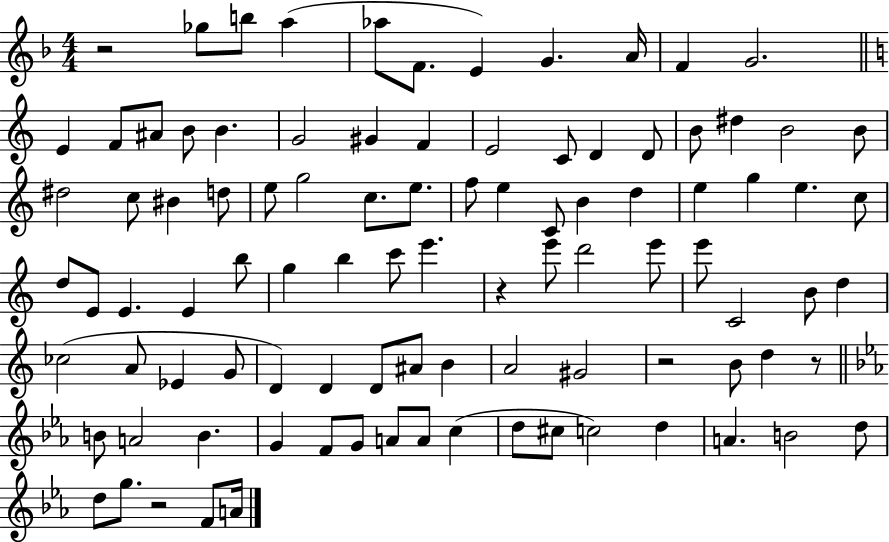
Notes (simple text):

R/h Gb5/e B5/e A5/q Ab5/e F4/e. E4/q G4/q. A4/s F4/q G4/h. E4/q F4/e A#4/e B4/e B4/q. G4/h G#4/q F4/q E4/h C4/e D4/q D4/e B4/e D#5/q B4/h B4/e D#5/h C5/e B#4/q D5/e E5/e G5/h C5/e. E5/e. F5/e E5/q C4/e B4/q D5/q E5/q G5/q E5/q. C5/e D5/e E4/e E4/q. E4/q B5/e G5/q B5/q C6/e E6/q. R/q E6/e D6/h E6/e E6/e C4/h B4/e D5/q Cb5/h A4/e Eb4/q G4/e D4/q D4/q D4/e A#4/e B4/q A4/h G#4/h R/h B4/e D5/q R/e B4/e A4/h B4/q. G4/q F4/e G4/e A4/e A4/e C5/q D5/e C#5/e C5/h D5/q A4/q. B4/h D5/e D5/e G5/e. R/h F4/e A4/s